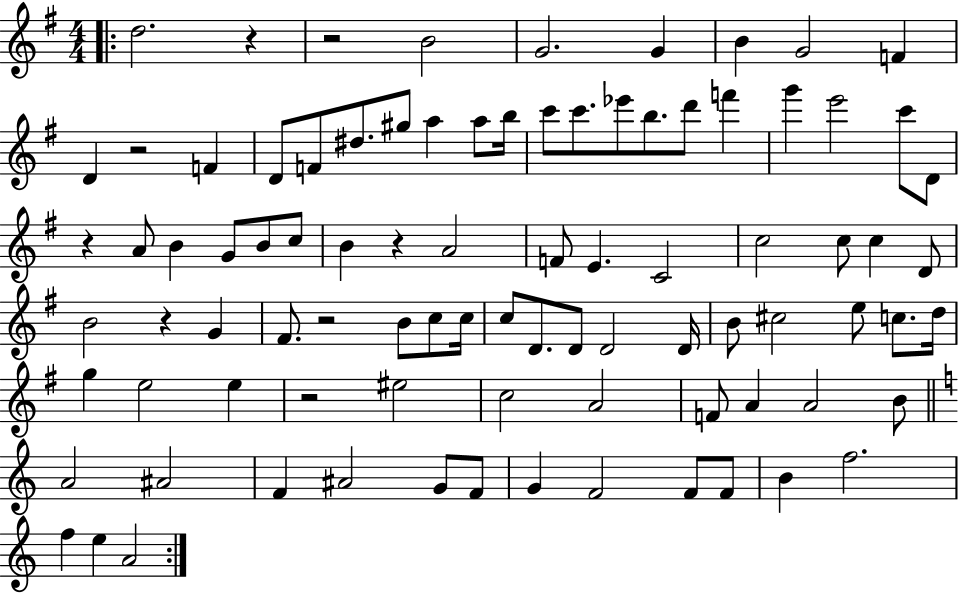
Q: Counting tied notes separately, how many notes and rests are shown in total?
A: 89